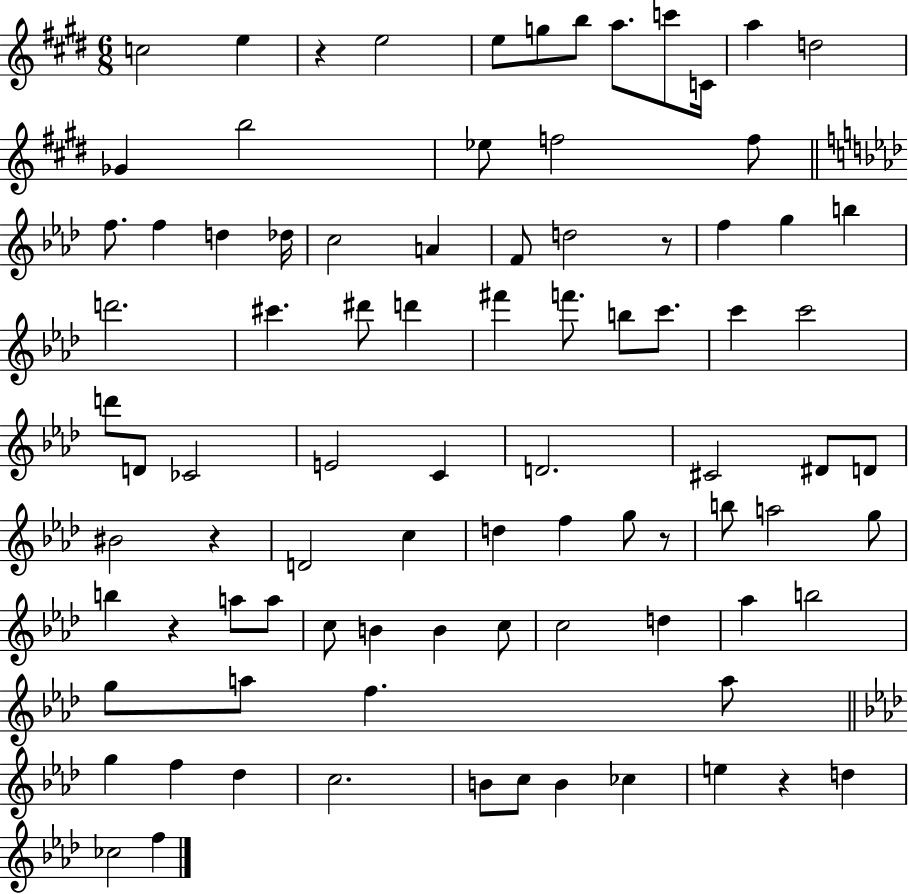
C5/h E5/q R/q E5/h E5/e G5/e B5/e A5/e. C6/e C4/s A5/q D5/h Gb4/q B5/h Eb5/e F5/h F5/e F5/e. F5/q D5/q Db5/s C5/h A4/q F4/e D5/h R/e F5/q G5/q B5/q D6/h. C#6/q. D#6/e D6/q F#6/q F6/e. B5/e C6/e. C6/q C6/h D6/e D4/e Cb4/h E4/h C4/q D4/h. C#4/h D#4/e D4/e B#4/h R/q D4/h C5/q D5/q F5/q G5/e R/e B5/e A5/h G5/e B5/q R/q A5/e A5/e C5/e B4/q B4/q C5/e C5/h D5/q Ab5/q B5/h G5/e A5/e F5/q. A5/e G5/q F5/q Db5/q C5/h. B4/e C5/e B4/q Cb5/q E5/q R/q D5/q Cb5/h F5/q